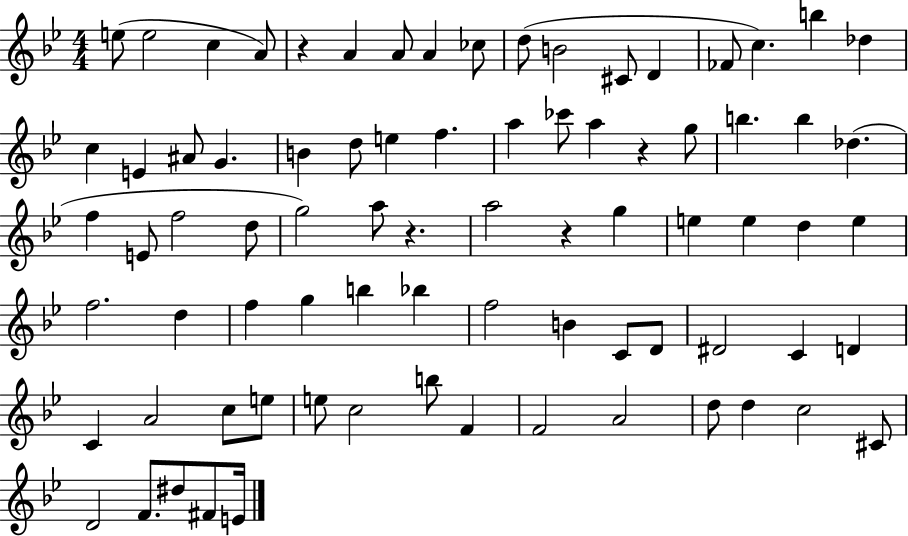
X:1
T:
M:4/4
L:1/8
K:Bb
(=e =e4 c2 A) | z2 A2 A A2 _c | (d =B4 ^C D2 | _F c3) =b2 _d2 |
c2 =E2 ^A G3 | =B2 d =e2 f3 | a2 _c' a2 z2 g | =b3 =b2 (_d3 |
f2 =E f4 d | g4) a z3 | a4 z2 g2 | =e2 =e2 d2 =e2 |
f6 d2 | f2 g2 =b2 _b2 | f4 =B2 C D | ^D4 C2 =D2 |
C2 A4 c =e | =e c4 =b F2 | F4 A4 | d d2 c4 ^C |
D4 F3/2 ^d ^F =E/2 |]